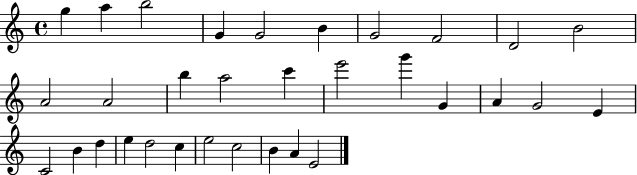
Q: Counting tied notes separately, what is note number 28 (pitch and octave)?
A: E5